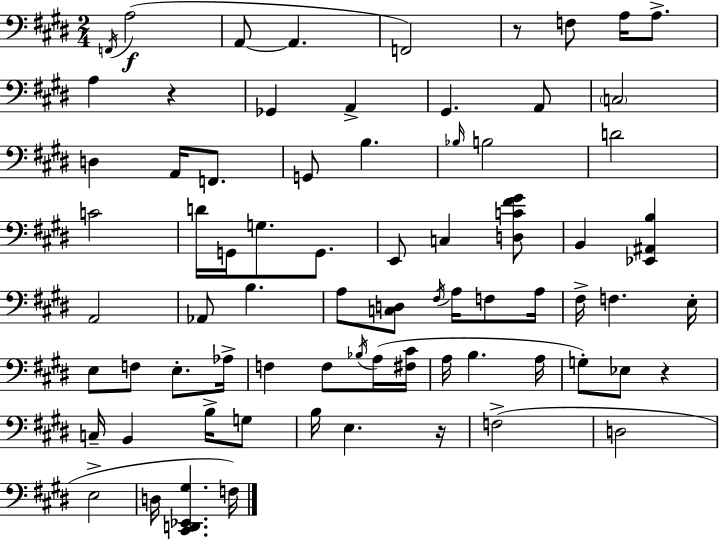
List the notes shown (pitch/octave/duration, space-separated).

{F2/s} A3/h A2/e A2/q. F2/h R/e F3/e A3/s A3/e. A3/q R/q Gb2/q A2/q G#2/q. A2/e C3/h D3/q A2/s F2/e. G2/e B3/q. {Bb3/s} B3/h D4/h C4/h D4/s G2/s G3/e. G2/e. E2/e C3/q [D3,C4,F#4,G#4]/e B2/q [Eb2,A#2,B3]/q A2/h Ab2/e B3/q. A3/e [C3,D3]/e {F#3/s} A3/s F3/e A3/s F#3/s F3/q. E3/s E3/e F3/e E3/e. Ab3/s F3/q F3/e {Bb3/s} A3/s [F#3,C#4]/s A3/s B3/q. A3/s G3/e Eb3/e R/q C3/s B2/q B3/s G3/e B3/s E3/q. R/s F3/h D3/h E3/h D3/s [C#2,D2,Eb2,G#3]/q. F3/s